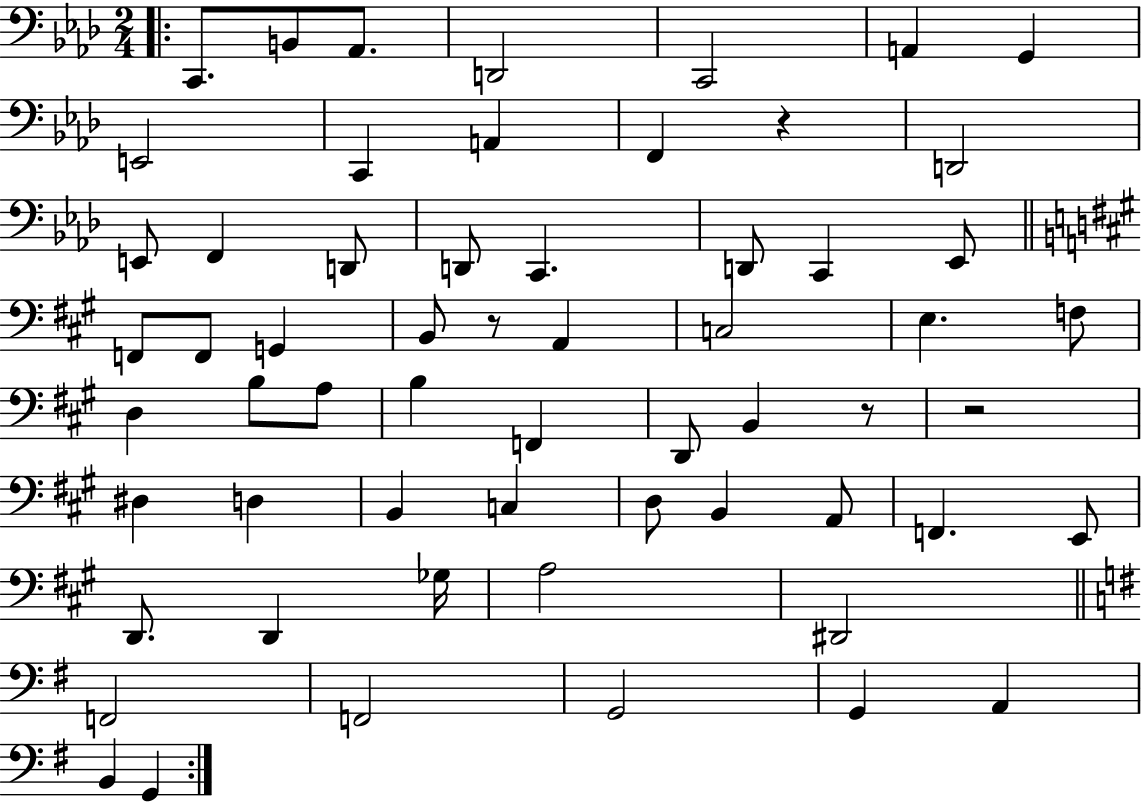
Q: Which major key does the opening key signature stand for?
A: Ab major